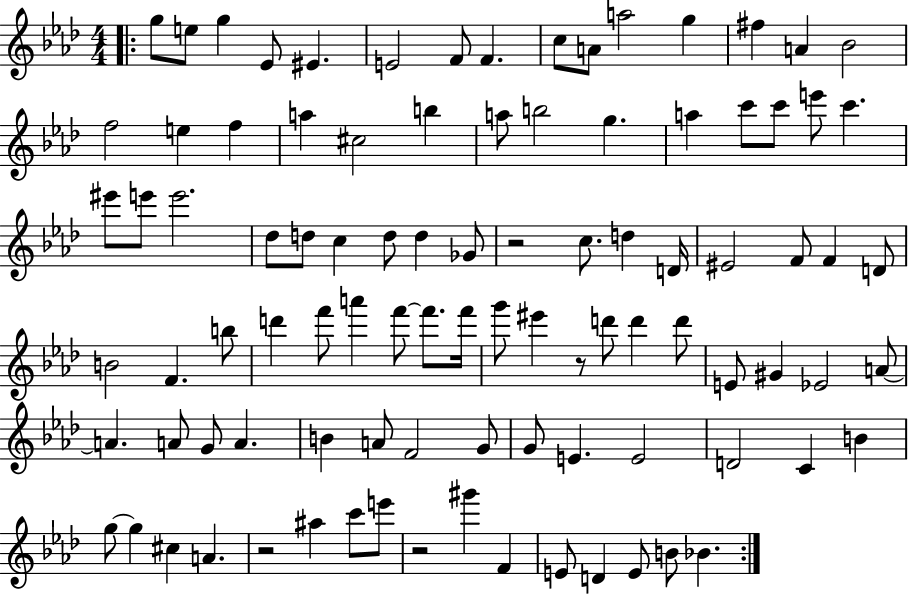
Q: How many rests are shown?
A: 4